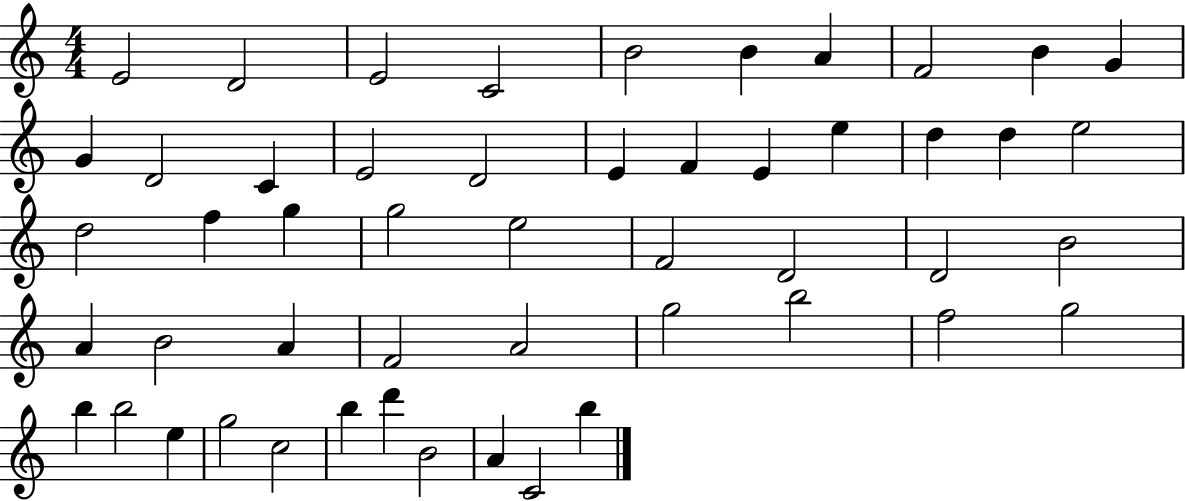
X:1
T:
M:4/4
L:1/8
K:C
E4 D4 | E4 C4 | B4 B2 A2 | F4 B2 G2 |
G2 D4 C2 | E4 D4 | E2 F2 E2 e2 | d2 d2 e4 |
d4 f2 g2 | g4 e4 | F4 D4 | D4 B4 |
A2 B4 A2 | F4 A4 | g4 b4 | f4 g4 |
b2 b4 e2 | g4 c4 | b2 d'2 B4 | A2 C4 b2 |]